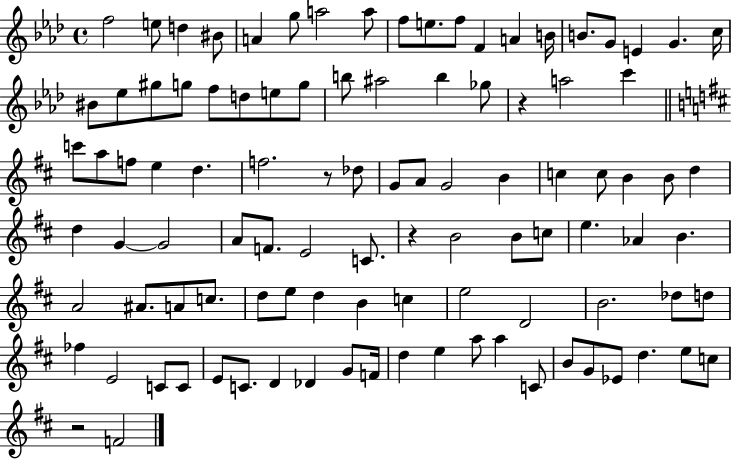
F5/h E5/e D5/q B#4/e A4/q G5/e A5/h A5/e F5/e E5/e. F5/e F4/q A4/q B4/s B4/e. G4/e E4/q G4/q. C5/s B#4/e Eb5/e G#5/e G5/e F5/e D5/e E5/e G5/e B5/e A#5/h B5/q Gb5/e R/q A5/h C6/q C6/e A5/e F5/e E5/q D5/q. F5/h. R/e Db5/e G4/e A4/e G4/h B4/q C5/q C5/e B4/q B4/e D5/q D5/q G4/q G4/h A4/e F4/e. E4/h C4/e. R/q B4/h B4/e C5/e E5/q. Ab4/q B4/q. A4/h A#4/e. A4/e C5/e. D5/e E5/e D5/q B4/q C5/q E5/h D4/h B4/h. Db5/e D5/e Fb5/q E4/h C4/e C4/e E4/e C4/e. D4/q Db4/q G4/e F4/s D5/q E5/q A5/e A5/q C4/e B4/e G4/e Eb4/e D5/q. E5/e C5/e R/h F4/h